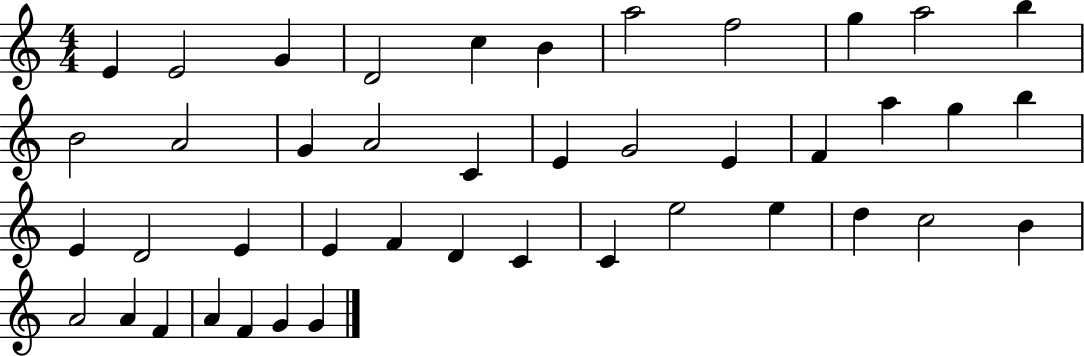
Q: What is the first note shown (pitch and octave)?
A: E4